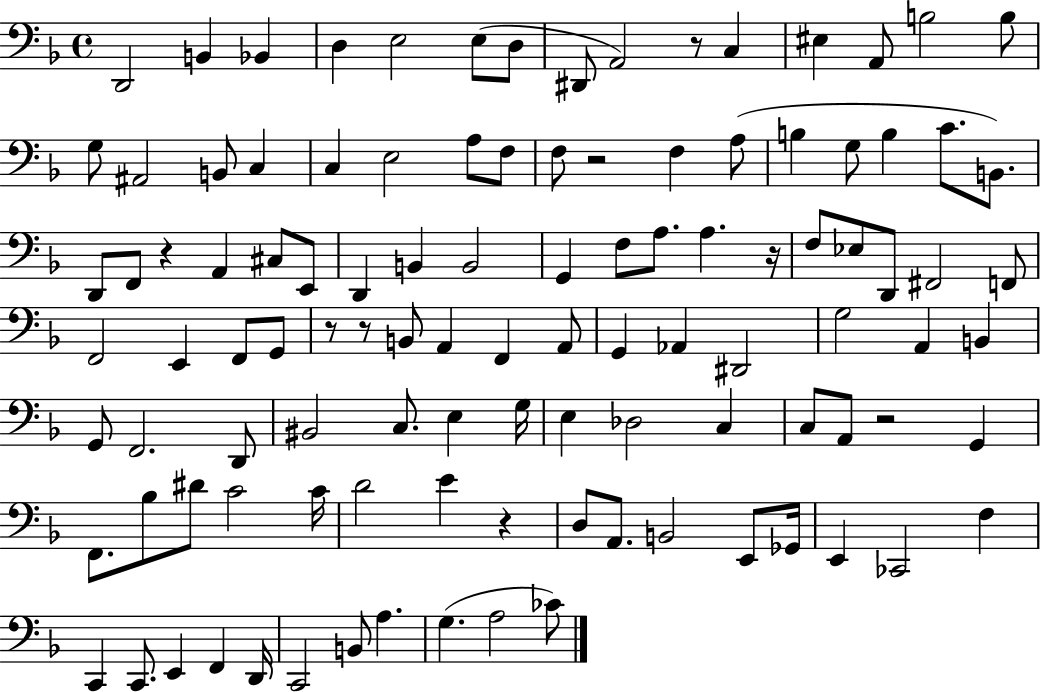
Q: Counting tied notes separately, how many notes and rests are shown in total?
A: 108